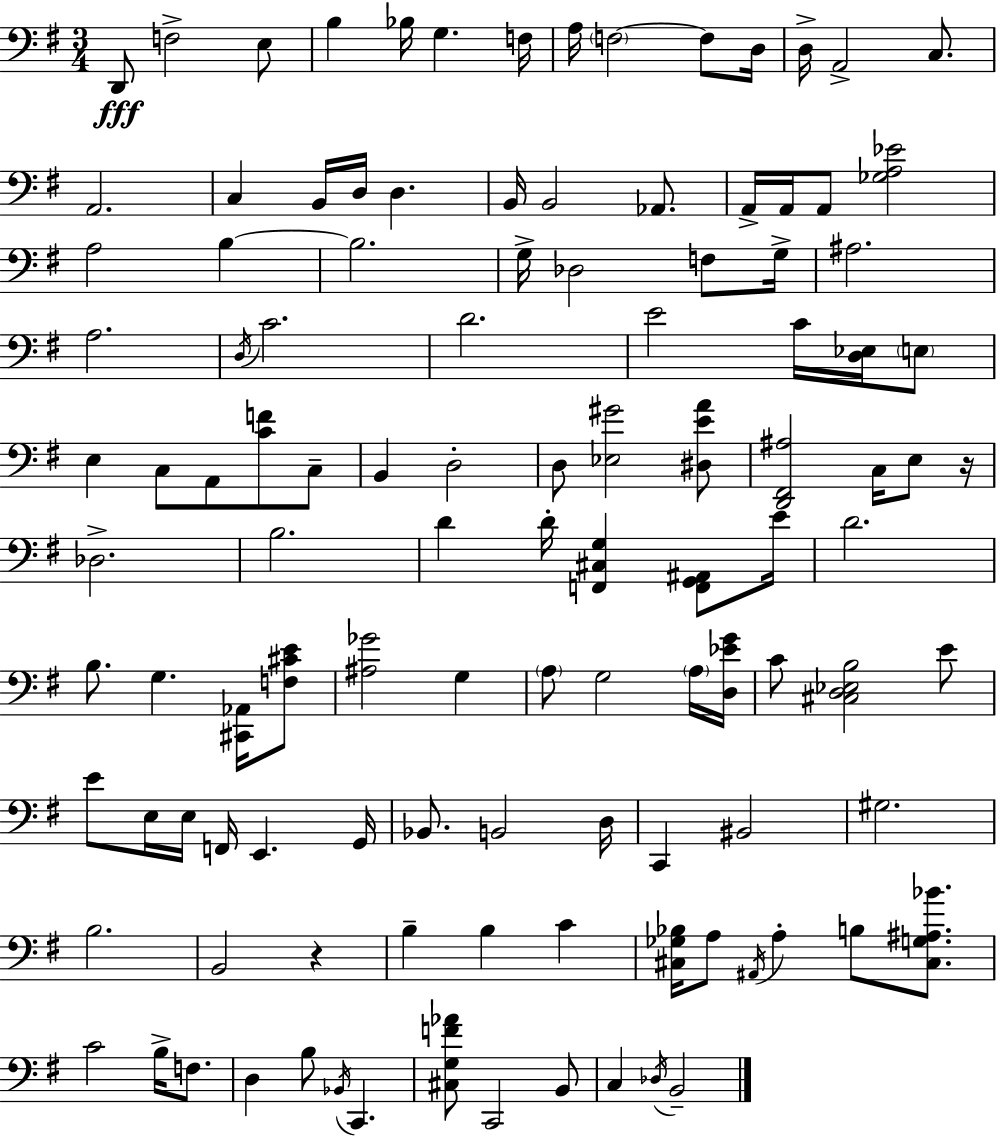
D2/e F3/h E3/e B3/q Bb3/s G3/q. F3/s A3/s F3/h F3/e D3/s D3/s A2/h C3/e. A2/h. C3/q B2/s D3/s D3/q. B2/s B2/h Ab2/e. A2/s A2/s A2/e [Gb3,A3,Eb4]/h A3/h B3/q B3/h. G3/s Db3/h F3/e G3/s A#3/h. A3/h. {D3/s} C4/h. D4/h. E4/h C4/s [D3,Eb3]/s E3/e E3/q C3/e A2/e [C4,F4]/e C3/e B2/q D3/h D3/e [Eb3,G#4]/h [D#3,E4,A4]/e [D2,F#2,A#3]/h C3/s E3/e R/s Db3/h. B3/h. D4/q D4/s [F2,C#3,G3]/q [F2,G2,A#2]/e E4/s D4/h. B3/e. G3/q. [C#2,Ab2]/s [F3,C#4,E4]/e [A#3,Gb4]/h G3/q A3/e G3/h A3/s [D3,Eb4,G4]/s C4/e [C#3,D3,Eb3,B3]/h E4/e E4/e E3/s E3/s F2/s E2/q. G2/s Bb2/e. B2/h D3/s C2/q B#2/h G#3/h. B3/h. B2/h R/q B3/q B3/q C4/q [C#3,Gb3,Bb3]/s A3/e {A#2/s} A3/q B3/e [C#3,G3,A#3,Bb4]/e. C4/h B3/s F3/e. D3/q B3/e {Bb2/s} C2/q. [C#3,G3,F4,Ab4]/e C2/h B2/e C3/q {Db3/s} B2/h